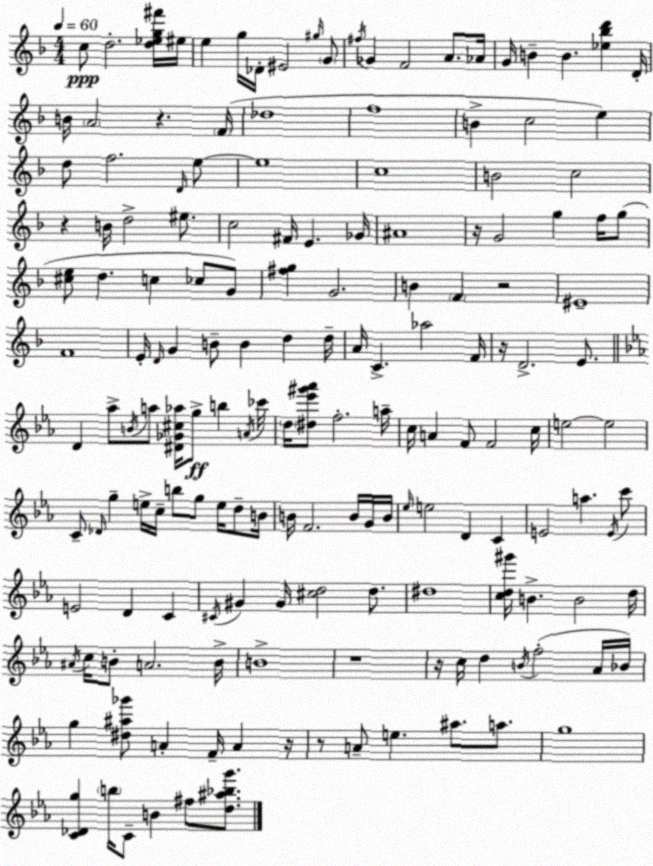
X:1
T:
M:4/4
L:1/8
Q:1/4=60
K:F
!ppp!c .d6 [d_eg^f']/2 ^e/2 | e2 g/2 ._D/2 ^E4 {^g/2} =G | {/^f/2} _G2 =F4 A3/2 _A/2 | G/2 !tenuto!=B2 =B3 [_e_bd']2 .D/2 |
=B/2 A4 z3 (F/2 | _d8 | f8 | !accent!=B2 c4 e2) |
d f6 {D/2} e- | e8 | c8 | =B4 c4 |
z2 =B/2 !accent!d4 ^e3/2 | c4 ^F/2 E3 _G/2 | ^A8 | z/2 G4 g2 f/2 (g |
[^ce] d3 =c2 _c G) | [^fg]2 G6 | =B2 F2 z4 | !tenuto!^E8 |
F8 | .E/2 {D/2} G2 !tenuto!=B =B2 d2 !tenuto!d/2 | A/2 !accent!C3 _a4 F/2 | z/2 !accent!D6 E3/2 ||
K:Cm
D2 !accent!a {/=B/2} =a [^D_G^c_a]/2 !ff!!accent!=g =b2 {/=A/2} _c'/2 | d/2 [^de'^g'a'] .f6 !tenuto!=a/2 | c/2 =A2 F F4 c/2 | =e4- =e4 |
!tenuto!C {_D/2} !tenuto!g2 !accent!=e/2 !tenuto!c/2 =b g =e/2 !tenuto!=d =B/2 | =B/2 F6 =B/2 G/2 =B/2 | {e/2} =e4 D2 C2 | =E4 =a3 {/=E/2} c' |
=E4 D2 C2 | {/^C/2} ^G2 ^G/2 [^cd]4 d3/2 | ^d8 | [cd^g']/2 !accent!=B3 =B4 d/2 |
{/^A/2} c/2 .=B =A6 !accent!=B/2 | !accent!=B8 | z8 | z/2 c/2 d2 {/=B/2} (.f4 A/2 _B/2) |
g2 [^d^a_g'] .=A2 !tenuto!F/2 =A2 z/2 | z !tenuto!=A =e3 ^a3/2 =a3/2 | g8 | [C_Dg]2 =b/2 !tenuto!C =B2 ^f [=d^a_bg']3/2 |]